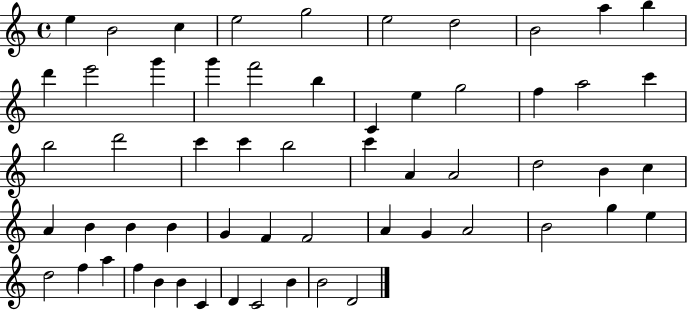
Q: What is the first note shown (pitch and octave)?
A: E5